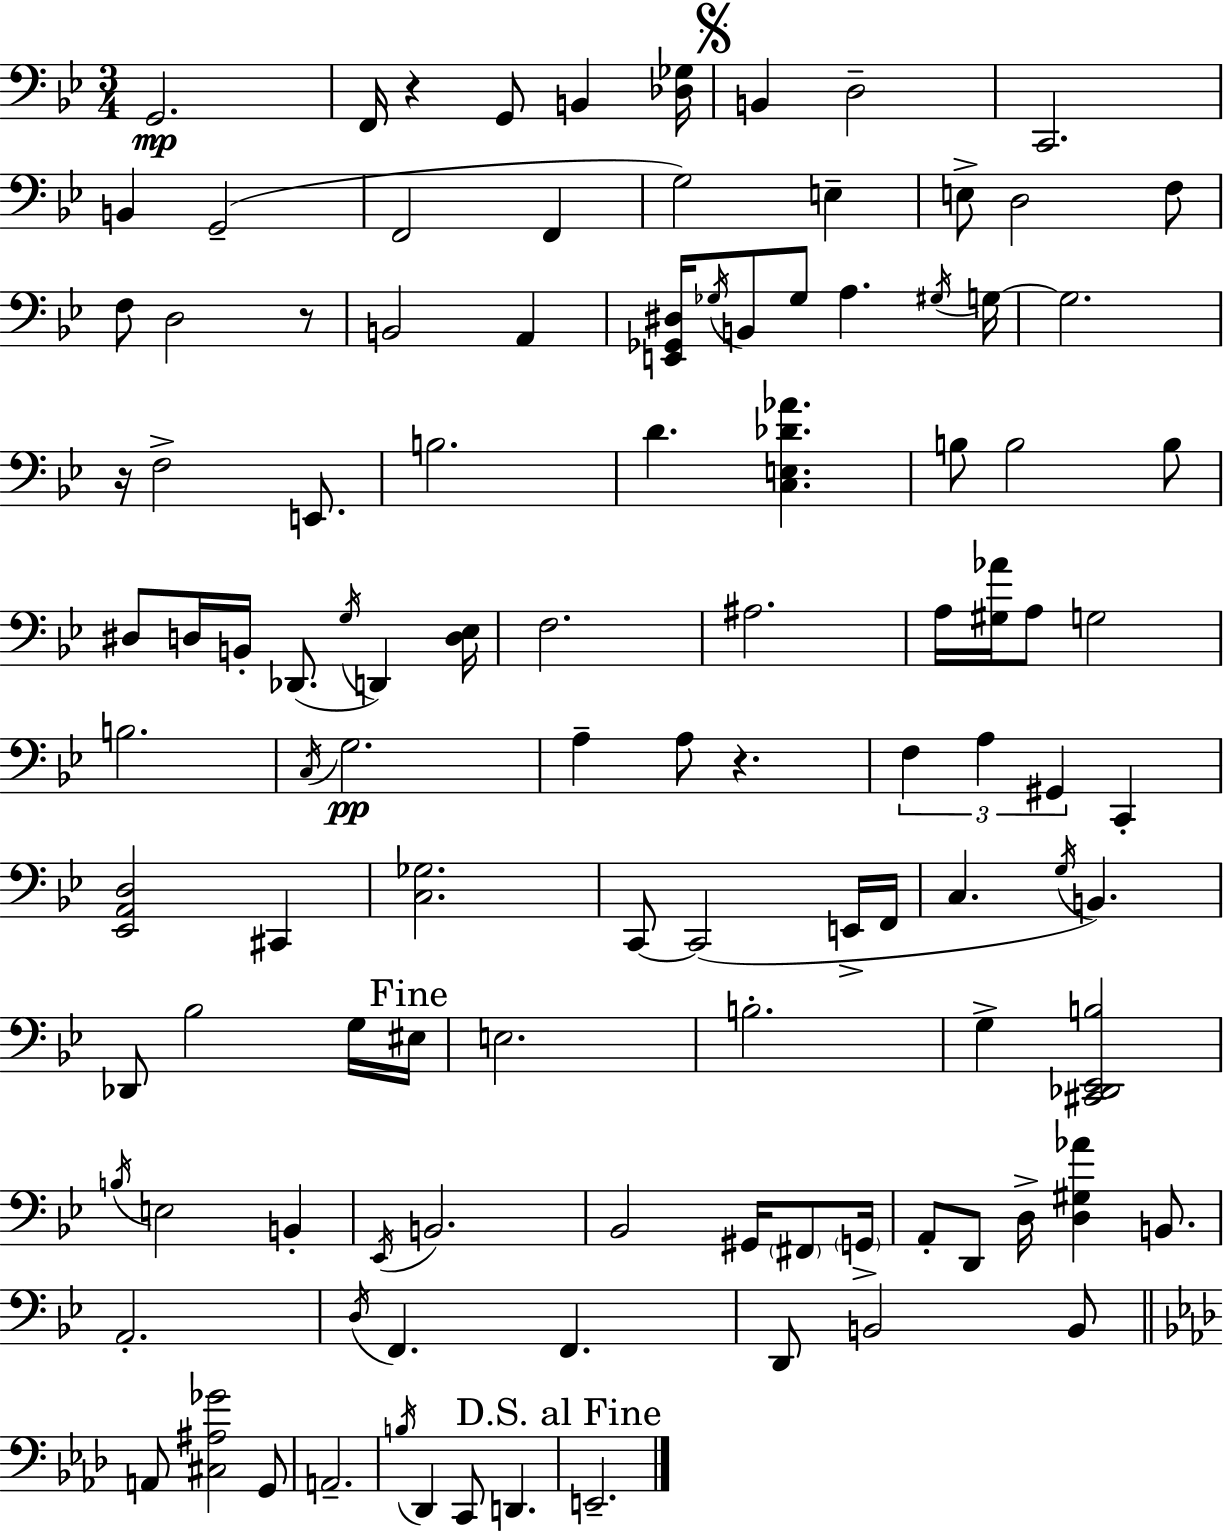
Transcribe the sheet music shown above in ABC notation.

X:1
T:
M:3/4
L:1/8
K:Gm clef=bass
!mp!G,,6 | F,,/2 z2 G,, =B,,2 [_D,_G,]/2 !segno!| =B,,2 !tenuto!D,4 | C,,6 |
=B,,2 (!tenuto!G,,4 | F,,4 F,,2 | G,4) !tenuto!=E,2 | !accent!=E, D,4 F, |
F, D,4 z | =B,,4 A,,2 | [=E,,_G,,^D,]/2 {/_G,/2} =B,, _G, A,3 {/^G,/2} =G,/2- | G,6 |
z/2 !accent!F,4 =E,,3/2 | =B,6 | D3 [C,=E,_D_A]3 | =B, =B,4 =B, |
^D, =D,/2 .=B,,/2 (_D,,3/2 {/G,/2} =D,,2) [=D,E,]/2 | F,6 | ^A,6 | A,/2 [^G,_A]/2 =A, =G,4 |
=B,6 | {/C,/2} !pp!G,6 | !tenuto!A,2 A, z3 | (3F,2 A,2 ^G,,2 .C,,2 |
[E,,A,,D,]4 ^C,,2 | [C,_G,]6 | C,,- (C,,4 !accent!=E,,/2 F,,/2 | C,3 {/G,/2} =B,,3) |
_D,, B,4 G,/2 ^E,/2 "^Fine"| =E,6 | .=B,6 | !accent!G,2 [^C,,_D,,E,,=B,]4 |
{/=B,/2} =E,4 .=B,,2 | {/E,,/2} =B,,6 | B,,4 ^G,,/2 ^F,, !accent!=G,,/2 | .A,, D,, !accent!D,/2 [D,^G,_A]2 =B,,3/2 |
.A,,6 | {/D,/2} F,,3 F,,3 | D,, =B,,4 =B,, ||
K:Ab clef=bass
=A,, [^C,^A,_G]4 =G,, | !tenuto!=A,,6 | {/=B,/2} D,,2 C,, =D,,3 | !tenuto!=E,,6 "^D.S. al Fine"|]